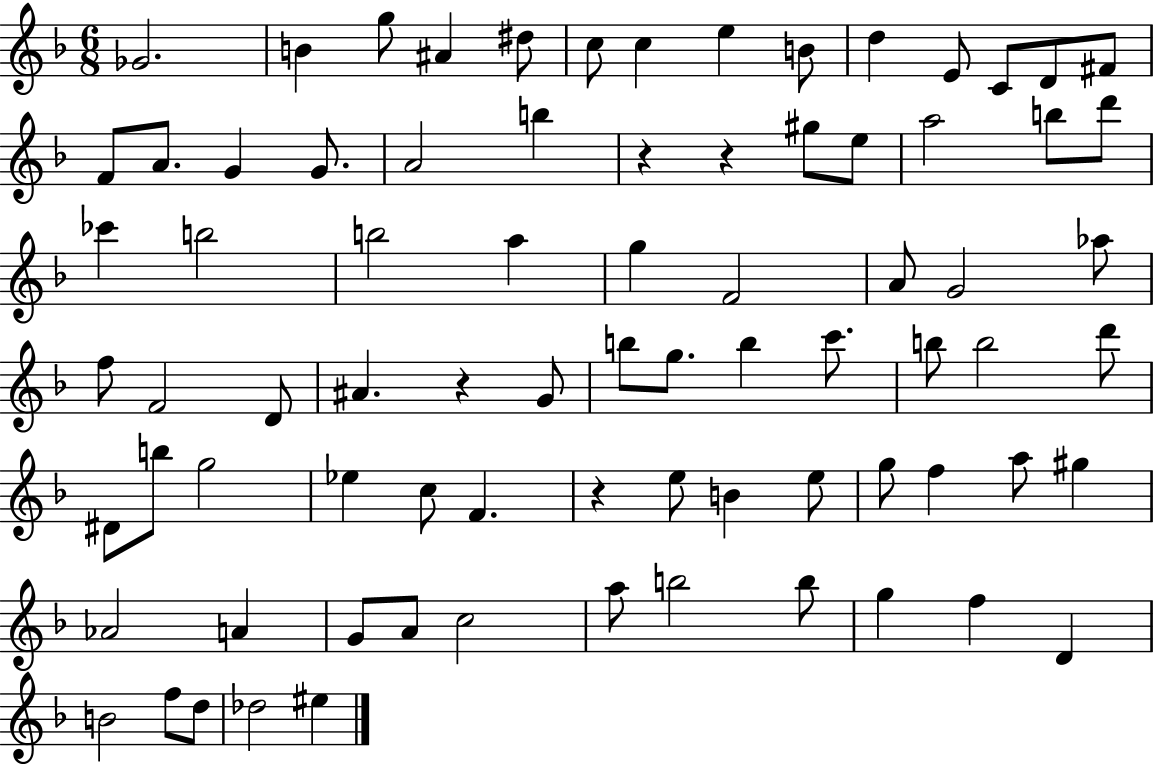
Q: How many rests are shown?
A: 4